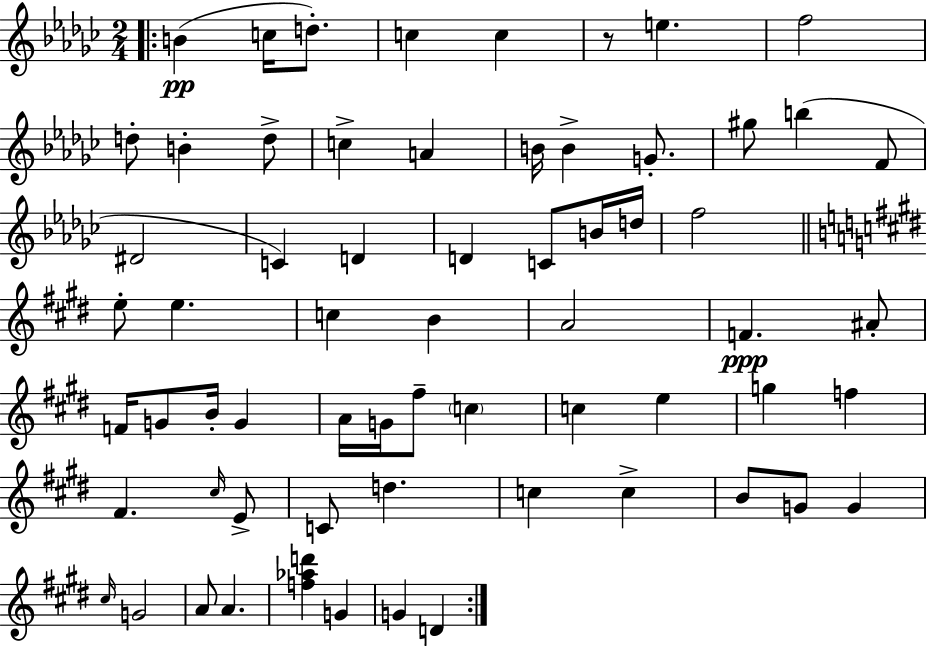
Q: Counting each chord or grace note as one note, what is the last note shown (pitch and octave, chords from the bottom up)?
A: D4